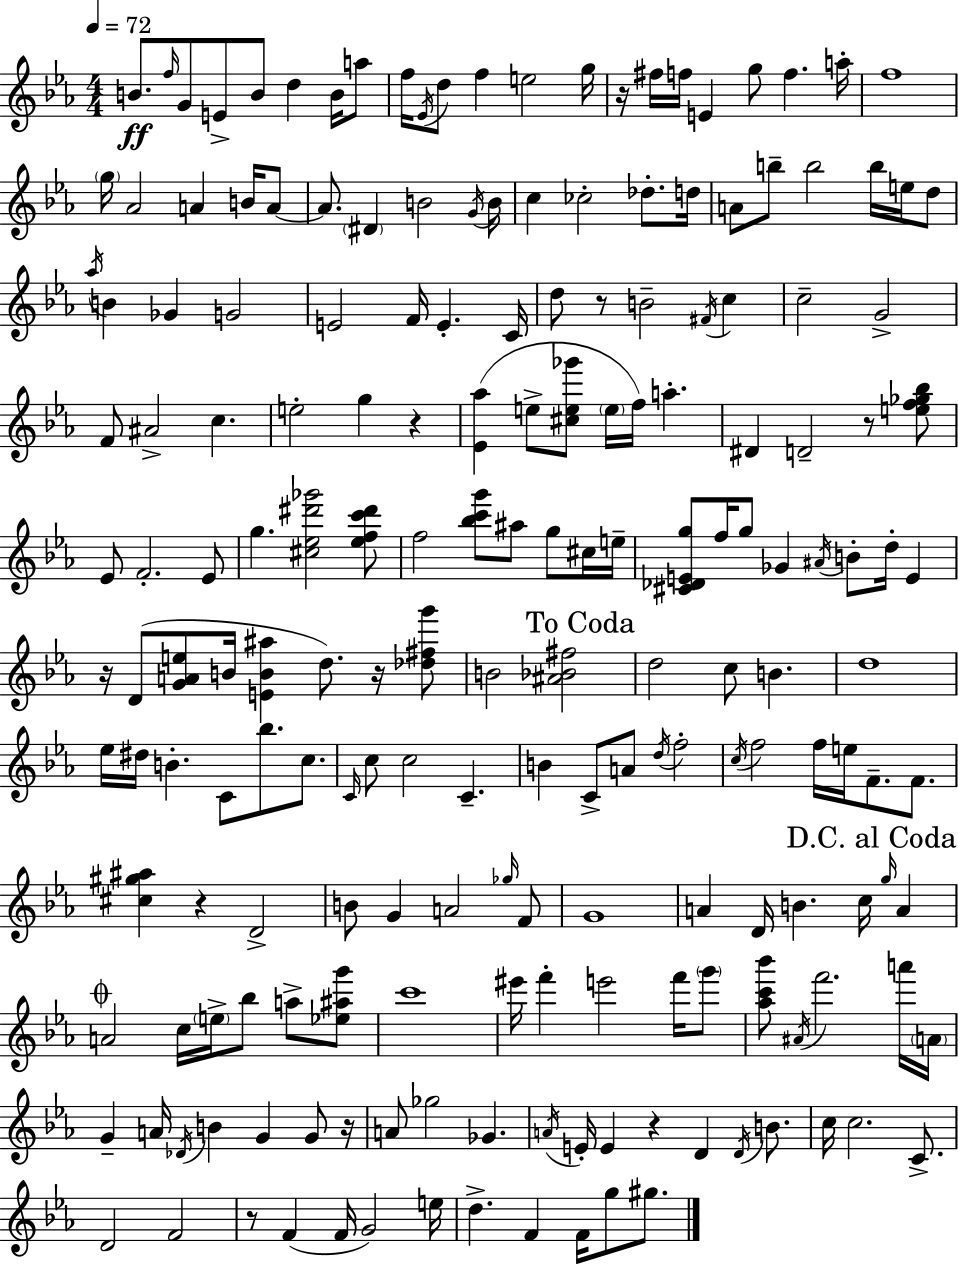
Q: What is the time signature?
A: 4/4